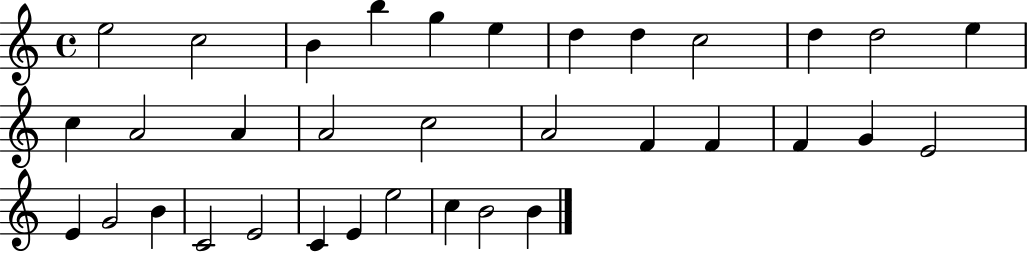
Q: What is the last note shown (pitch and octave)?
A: B4